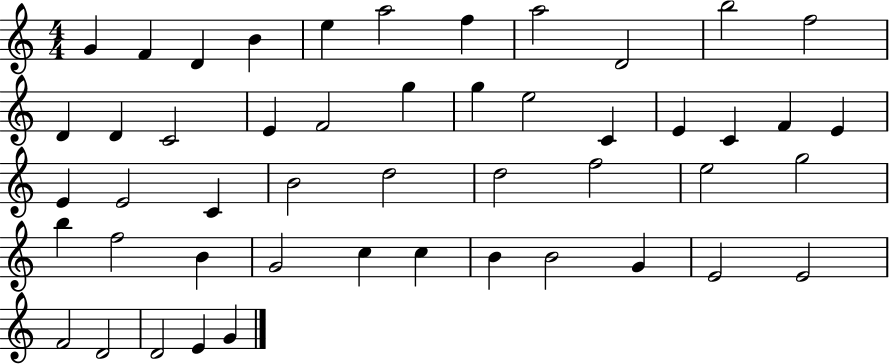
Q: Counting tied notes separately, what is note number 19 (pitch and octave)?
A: E5